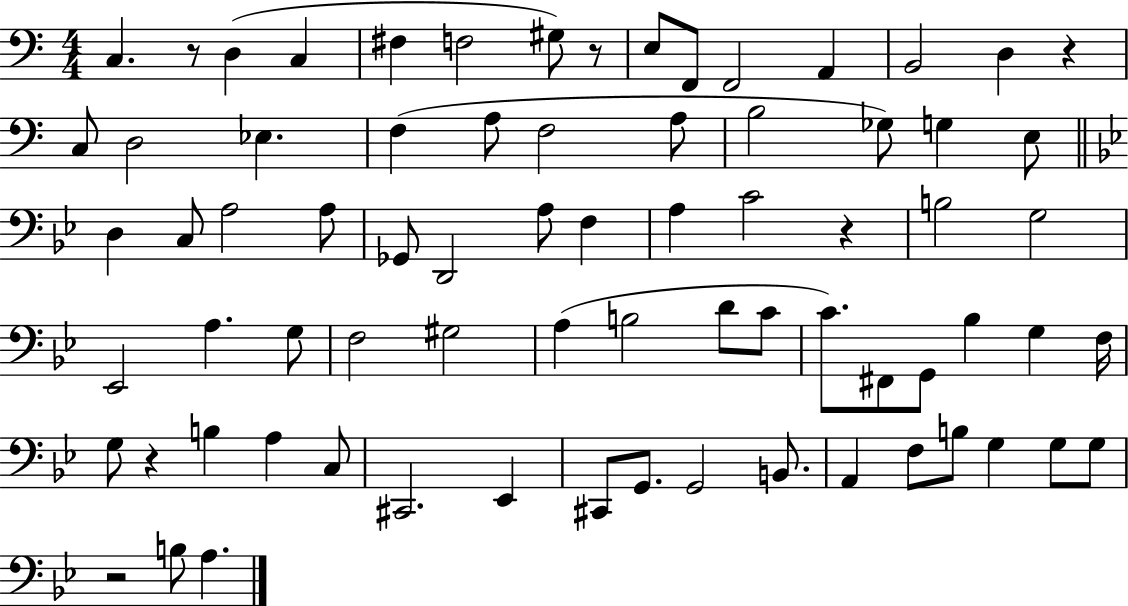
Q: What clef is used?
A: bass